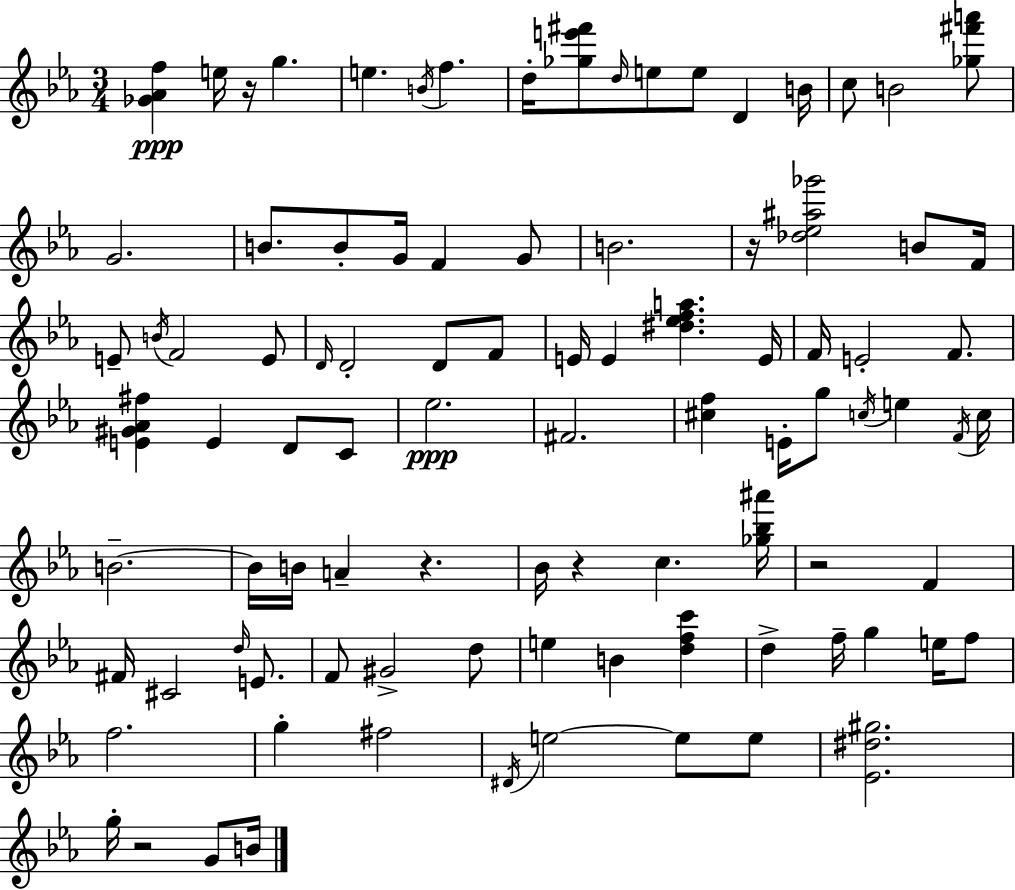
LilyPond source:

{
  \clef treble
  \numericTimeSignature
  \time 3/4
  \key c \minor
  <ges' aes' f''>4\ppp e''16 r16 g''4. | e''4. \acciaccatura { b'16 } f''4. | d''16-. <ges'' e''' fis'''>8 \grace { d''16 } e''8 e''8 d'4 b'16 | c''8 b'2 <ges'' fis''' a'''>8 | \break g'2. | b'8. b'8-. g'16 f'4 g'8 | b'2. | r16 <des'' ees'' ais'' ges'''>2 b'8 f'16 | \break e'8-- \acciaccatura { b'16 } f'2 e'8 | \grace { d'16 } d'2-. d'8 f'8 | e'16 e'4 <dis'' ees'' f'' a''>4. e'16 | f'16 e'2-. f'8. | \break <e' gis' aes' fis''>4 e'4 d'8 c'8 | ees''2.\ppp | fis'2. | <cis'' f''>4 e'16-. g''8 \acciaccatura { c''16 } e''4 \acciaccatura { f'16 } c''16 | \break b'2.--~ | b'16 b'16 a'4-- r4. | bes'16 r4 c''4. <ges'' bes'' ais'''>16 | r2 f'4 | \break fis'16 cis'2 \grace { d''16 } e'8. | f'8 gis'2-> d''8 | e''4 b'4 <d'' f'' c'''>4 | d''4-> f''16-- g''4 e''16 f''8 | \break f''2. | g''4-. fis''2 | \acciaccatura { dis'16 } e''2~ e''8 e''8 | <ees' dis'' gis''>2. | \break g''16-. r2 g'8 b'16 | \bar "|."
}